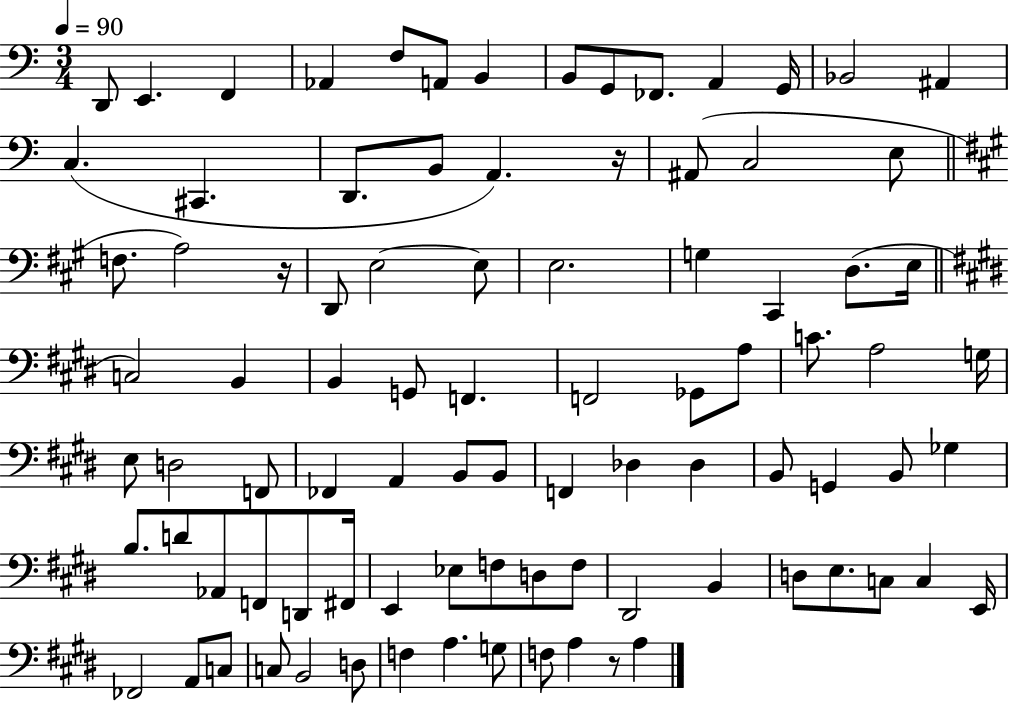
D2/e E2/q. F2/q Ab2/q F3/e A2/e B2/q B2/e G2/e Fb2/e. A2/q G2/s Bb2/h A#2/q C3/q. C#2/q. D2/e. B2/e A2/q. R/s A#2/e C3/h E3/e F3/e. A3/h R/s D2/e E3/h E3/e E3/h. G3/q C#2/q D3/e. E3/s C3/h B2/q B2/q G2/e F2/q. F2/h Gb2/e A3/e C4/e. A3/h G3/s E3/e D3/h F2/e Fb2/q A2/q B2/e B2/e F2/q Db3/q Db3/q B2/e G2/q B2/e Gb3/q B3/e. D4/e Ab2/e F2/e D2/e F#2/s E2/q Eb3/e F3/e D3/e F3/e D#2/h B2/q D3/e E3/e. C3/e C3/q E2/s Fb2/h A2/e C3/e C3/e B2/h D3/e F3/q A3/q. G3/e F3/e A3/q R/e A3/q